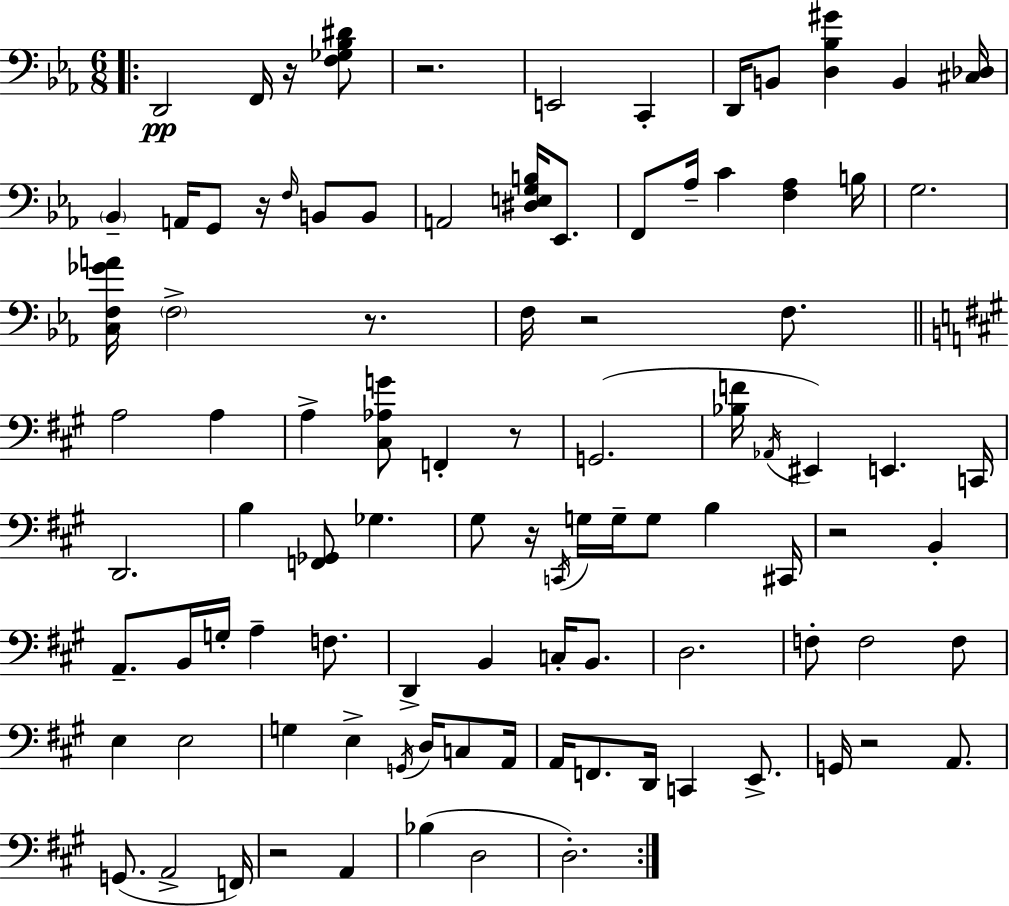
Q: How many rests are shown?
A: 10